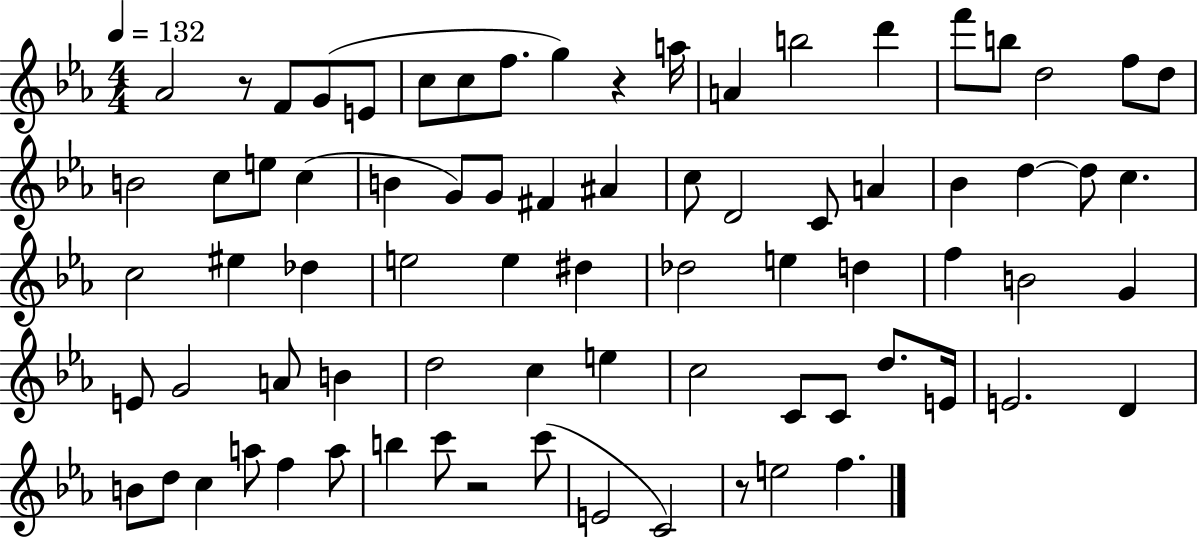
Ab4/h R/e F4/e G4/e E4/e C5/e C5/e F5/e. G5/q R/q A5/s A4/q B5/h D6/q F6/e B5/e D5/h F5/e D5/e B4/h C5/e E5/e C5/q B4/q G4/e G4/e F#4/q A#4/q C5/e D4/h C4/e A4/q Bb4/q D5/q D5/e C5/q. C5/h E#5/q Db5/q E5/h E5/q D#5/q Db5/h E5/q D5/q F5/q B4/h G4/q E4/e G4/h A4/e B4/q D5/h C5/q E5/q C5/h C4/e C4/e D5/e. E4/s E4/h. D4/q B4/e D5/e C5/q A5/e F5/q A5/e B5/q C6/e R/h C6/e E4/h C4/h R/e E5/h F5/q.